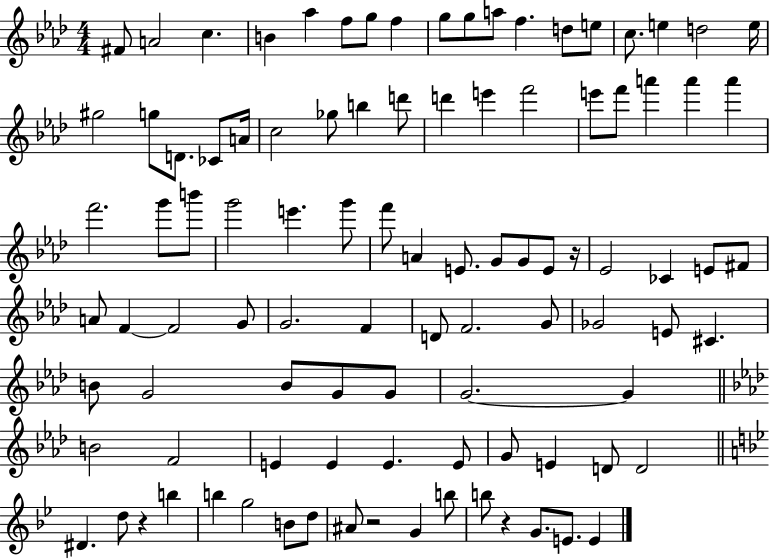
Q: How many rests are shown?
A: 4